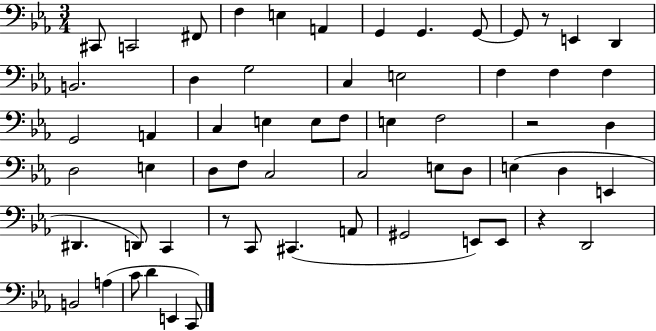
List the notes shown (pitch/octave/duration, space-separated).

C#2/e C2/h F#2/e F3/q E3/q A2/q G2/q G2/q. G2/e G2/e R/e E2/q D2/q B2/h. D3/q G3/h C3/q E3/h F3/q F3/q F3/q G2/h A2/q C3/q E3/q E3/e F3/e E3/q F3/h R/h D3/q D3/h E3/q D3/e F3/e C3/h C3/h E3/e D3/e E3/q D3/q E2/q D#2/q. D2/e C2/q R/e C2/e C#2/q. A2/e G#2/h E2/e E2/e R/q D2/h B2/h A3/q C4/e D4/q E2/q C2/e